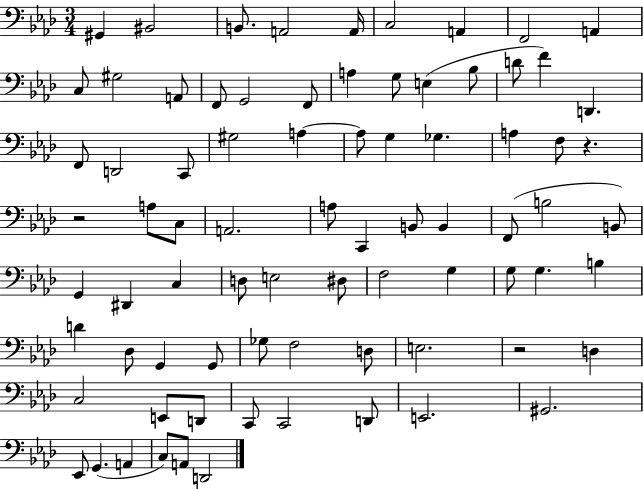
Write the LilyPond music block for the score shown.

{
  \clef bass
  \numericTimeSignature
  \time 3/4
  \key aes \major
  gis,4 bis,2 | b,8. a,2 a,16 | c2 a,4 | f,2 a,4 | \break c8 gis2 a,8 | f,8 g,2 f,8 | a4 g8 e4( bes8 | d'8 f'4) d,4. | \break f,8 d,2 c,8 | gis2 a4~ | a8 g4 ges4. | a4 f8 r4. | \break r2 a8 c8 | a,2. | a8 c,4 b,8 b,4 | f,8( b2 b,8) | \break g,4 dis,4 c4 | d8 e2 dis8 | f2 g4 | g8 g4. b4 | \break d'4 des8 g,4 g,8 | ges8 f2 d8 | e2. | r2 d4 | \break c2 e,8 d,8 | c,8 c,2 d,8 | e,2. | gis,2. | \break ees,8 g,4.( a,4 | c8) a,8 d,2 | \bar "|."
}